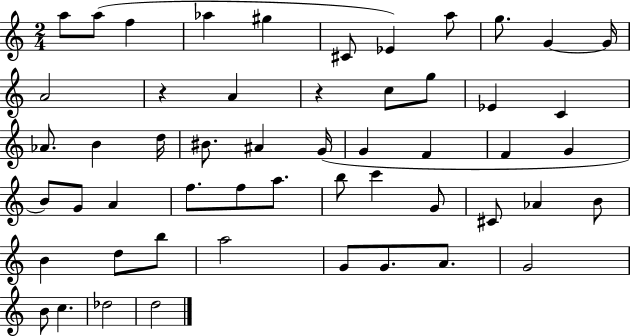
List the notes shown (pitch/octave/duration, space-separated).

A5/e A5/e F5/q Ab5/q G#5/q C#4/e Eb4/q A5/e G5/e. G4/q G4/s A4/h R/q A4/q R/q C5/e G5/e Eb4/q C4/q Ab4/e. B4/q D5/s B#4/e. A#4/q G4/s G4/q F4/q F4/q G4/q B4/e G4/e A4/q F5/e. F5/e A5/e. B5/e C6/q G4/e C#4/e Ab4/q B4/e B4/q D5/e B5/e A5/h G4/e G4/e. A4/e. G4/h B4/e C5/q. Db5/h D5/h